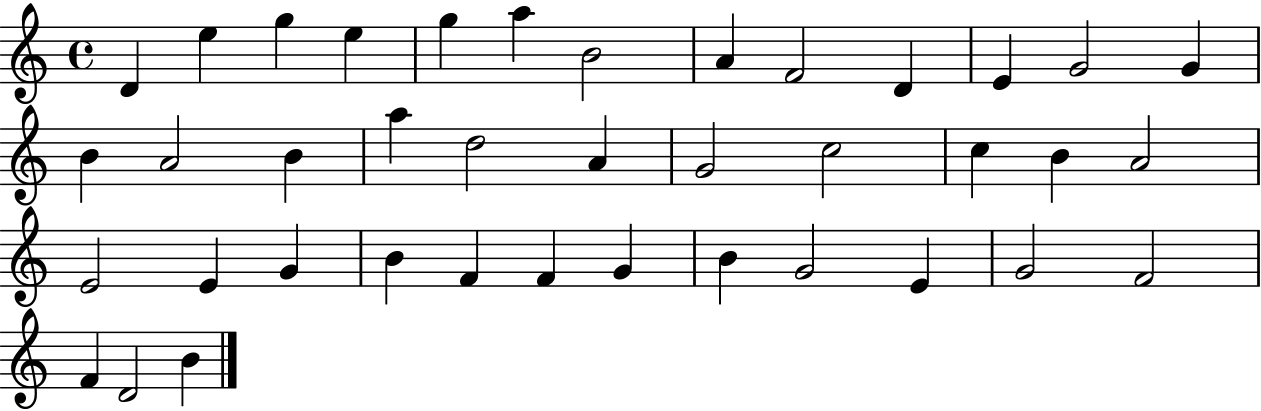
{
  \clef treble
  \time 4/4
  \defaultTimeSignature
  \key c \major
  d'4 e''4 g''4 e''4 | g''4 a''4 b'2 | a'4 f'2 d'4 | e'4 g'2 g'4 | \break b'4 a'2 b'4 | a''4 d''2 a'4 | g'2 c''2 | c''4 b'4 a'2 | \break e'2 e'4 g'4 | b'4 f'4 f'4 g'4 | b'4 g'2 e'4 | g'2 f'2 | \break f'4 d'2 b'4 | \bar "|."
}